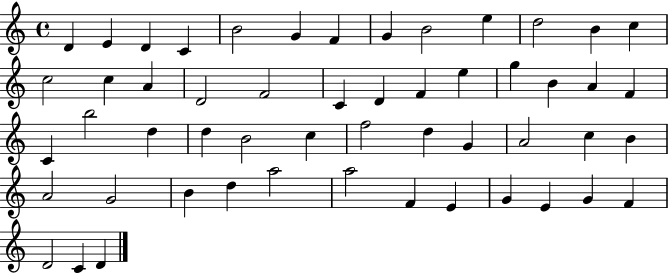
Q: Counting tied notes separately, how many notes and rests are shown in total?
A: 53